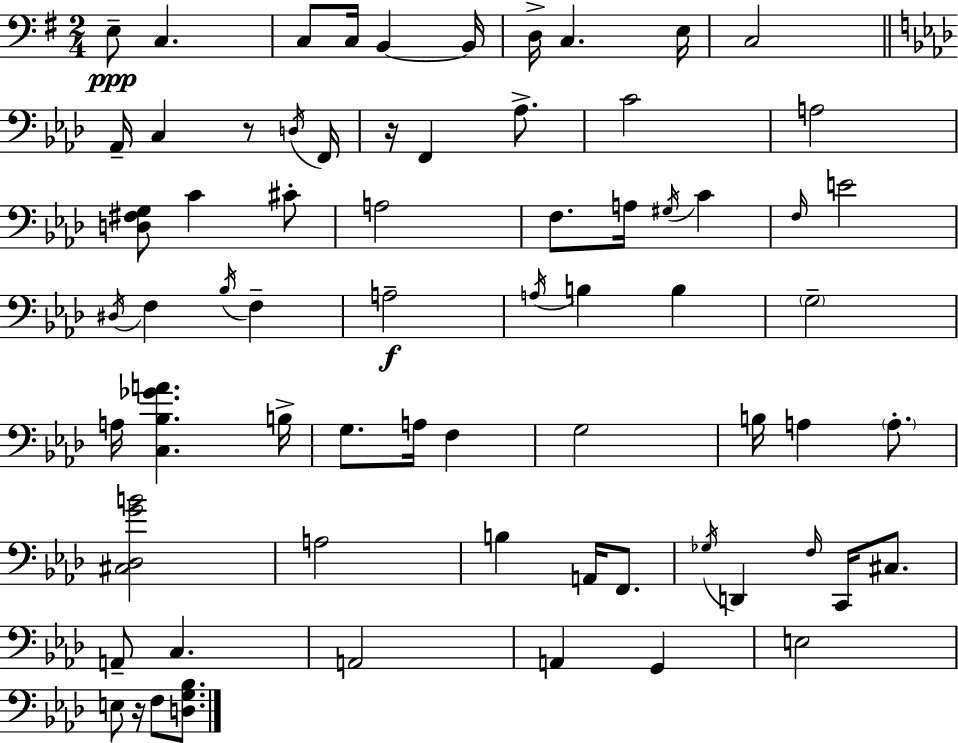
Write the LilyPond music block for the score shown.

{
  \clef bass
  \numericTimeSignature
  \time 2/4
  \key e \minor
  e8--\ppp c4. | c8 c16 b,4~ b,16 | d16-> c4. e16 | c2 | \break \bar "||" \break \key f \minor aes,16-- c4 r8 \acciaccatura { d16 } f,16 | r16 f,4 aes8.-> | c'2 | a2 | \break <d fis g>8 c'4 cis'8-. | a2 | f8. a16 \acciaccatura { gis16 } c'4 | \grace { f16 } e'2 | \break \acciaccatura { dis16 } f4 \acciaccatura { bes16 } f4-- | a2--\f | \acciaccatura { a16 } b4 b4 | \parenthesize g2-- | \break a16 <c bes ges' a'>4. b16-> | g8. a16 f4 | g2 | b16 a4 \parenthesize a8.-. | \break <cis des g' b'>2 | a2 | b4 a,16 f,8. | \acciaccatura { ges16 } d,4 \grace { f16 } c,16 cis8. | \break a,8-- c4. | a,2 | a,4 g,4 | e2 | \break e8 r16 f8 <d g bes>8. | \bar "|."
}